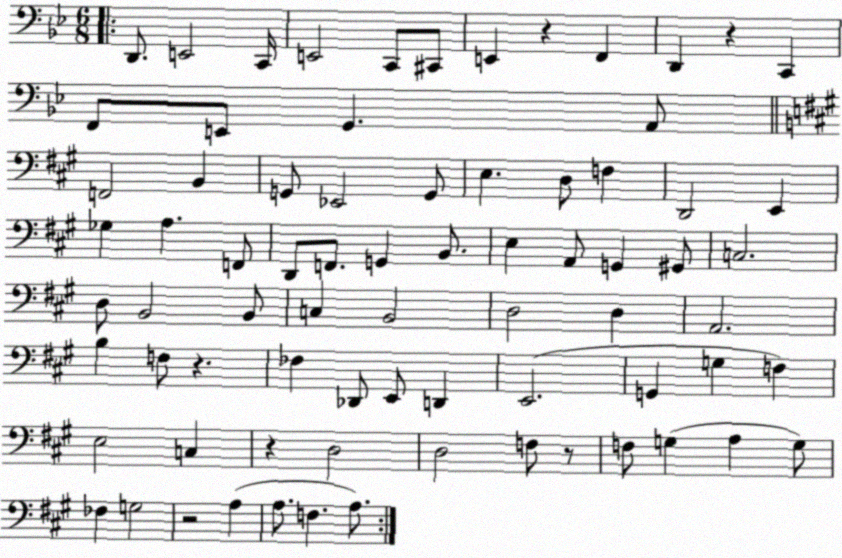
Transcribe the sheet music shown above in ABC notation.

X:1
T:
M:6/8
L:1/8
K:Bb clef=bass
|: D,,3/2 =E,,4 C,,/2 | =E,,4 C,, ^C,, | =E,,2 z2 F,,2 | D,,2 z2 C,,2 |
F,, =E,, G,,3 A,, ||
K:A clef=bass
=F,,4 B,,2 | =G,, _E,,4 =G,, | E,3 D, =F,2 | D,,4 E,,2 |
_G,2 A,3 =F,, | D,, =F,,3/2 =G,,2 B,,3/2 | E,2 A,, =G,,2 ^G,, | =C,6 |
D, B,,4 B,, | =C,2 B,,4 | D,4 D,2 | A,,6 |
B,2 =F, z3 | _F,2 _D,, E,, =D,,2 | (E,,6 | =G,,2 =G,2 =F,2) |
E,4 =C,2 | z2 D,4 | D,4 =F, z | =F, (=G,2 A,2 =G,) |
_F,2 =G,4 | z4 (A,2 | A,3/2 =F,3 A,3/2) :|